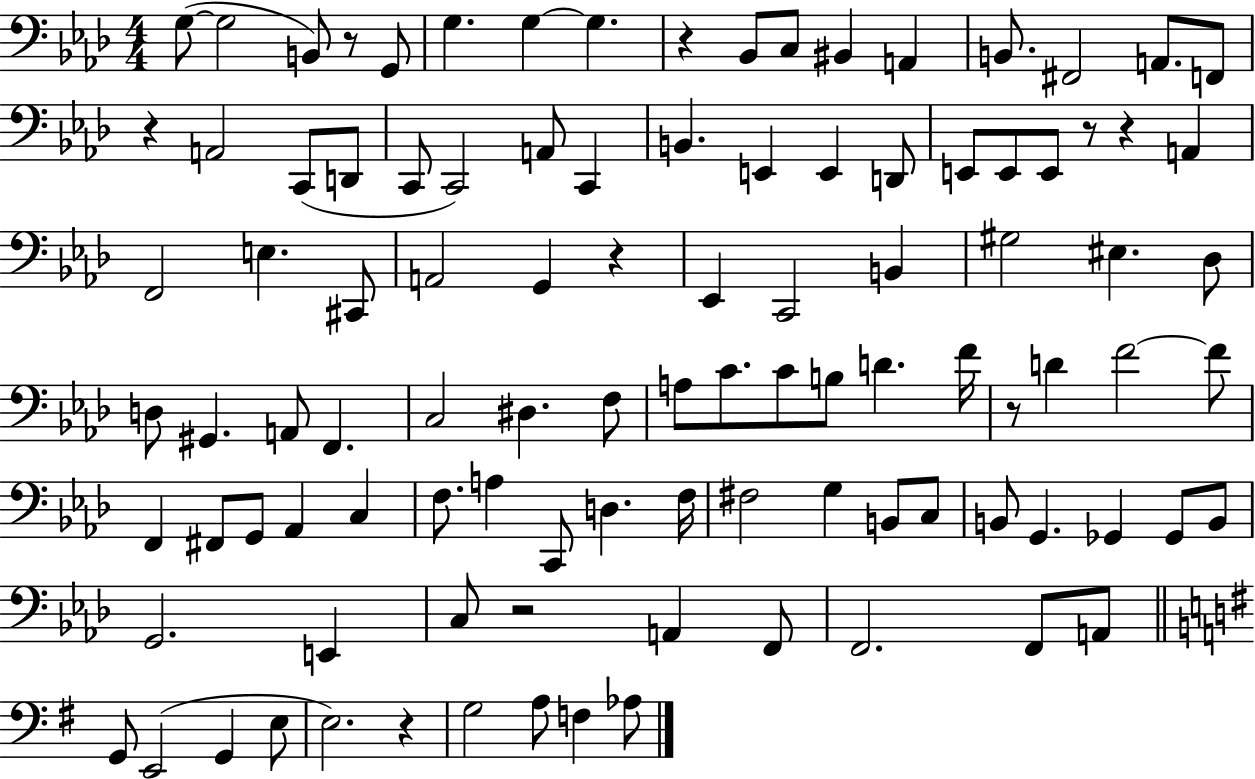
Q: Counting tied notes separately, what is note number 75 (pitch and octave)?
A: Gb2